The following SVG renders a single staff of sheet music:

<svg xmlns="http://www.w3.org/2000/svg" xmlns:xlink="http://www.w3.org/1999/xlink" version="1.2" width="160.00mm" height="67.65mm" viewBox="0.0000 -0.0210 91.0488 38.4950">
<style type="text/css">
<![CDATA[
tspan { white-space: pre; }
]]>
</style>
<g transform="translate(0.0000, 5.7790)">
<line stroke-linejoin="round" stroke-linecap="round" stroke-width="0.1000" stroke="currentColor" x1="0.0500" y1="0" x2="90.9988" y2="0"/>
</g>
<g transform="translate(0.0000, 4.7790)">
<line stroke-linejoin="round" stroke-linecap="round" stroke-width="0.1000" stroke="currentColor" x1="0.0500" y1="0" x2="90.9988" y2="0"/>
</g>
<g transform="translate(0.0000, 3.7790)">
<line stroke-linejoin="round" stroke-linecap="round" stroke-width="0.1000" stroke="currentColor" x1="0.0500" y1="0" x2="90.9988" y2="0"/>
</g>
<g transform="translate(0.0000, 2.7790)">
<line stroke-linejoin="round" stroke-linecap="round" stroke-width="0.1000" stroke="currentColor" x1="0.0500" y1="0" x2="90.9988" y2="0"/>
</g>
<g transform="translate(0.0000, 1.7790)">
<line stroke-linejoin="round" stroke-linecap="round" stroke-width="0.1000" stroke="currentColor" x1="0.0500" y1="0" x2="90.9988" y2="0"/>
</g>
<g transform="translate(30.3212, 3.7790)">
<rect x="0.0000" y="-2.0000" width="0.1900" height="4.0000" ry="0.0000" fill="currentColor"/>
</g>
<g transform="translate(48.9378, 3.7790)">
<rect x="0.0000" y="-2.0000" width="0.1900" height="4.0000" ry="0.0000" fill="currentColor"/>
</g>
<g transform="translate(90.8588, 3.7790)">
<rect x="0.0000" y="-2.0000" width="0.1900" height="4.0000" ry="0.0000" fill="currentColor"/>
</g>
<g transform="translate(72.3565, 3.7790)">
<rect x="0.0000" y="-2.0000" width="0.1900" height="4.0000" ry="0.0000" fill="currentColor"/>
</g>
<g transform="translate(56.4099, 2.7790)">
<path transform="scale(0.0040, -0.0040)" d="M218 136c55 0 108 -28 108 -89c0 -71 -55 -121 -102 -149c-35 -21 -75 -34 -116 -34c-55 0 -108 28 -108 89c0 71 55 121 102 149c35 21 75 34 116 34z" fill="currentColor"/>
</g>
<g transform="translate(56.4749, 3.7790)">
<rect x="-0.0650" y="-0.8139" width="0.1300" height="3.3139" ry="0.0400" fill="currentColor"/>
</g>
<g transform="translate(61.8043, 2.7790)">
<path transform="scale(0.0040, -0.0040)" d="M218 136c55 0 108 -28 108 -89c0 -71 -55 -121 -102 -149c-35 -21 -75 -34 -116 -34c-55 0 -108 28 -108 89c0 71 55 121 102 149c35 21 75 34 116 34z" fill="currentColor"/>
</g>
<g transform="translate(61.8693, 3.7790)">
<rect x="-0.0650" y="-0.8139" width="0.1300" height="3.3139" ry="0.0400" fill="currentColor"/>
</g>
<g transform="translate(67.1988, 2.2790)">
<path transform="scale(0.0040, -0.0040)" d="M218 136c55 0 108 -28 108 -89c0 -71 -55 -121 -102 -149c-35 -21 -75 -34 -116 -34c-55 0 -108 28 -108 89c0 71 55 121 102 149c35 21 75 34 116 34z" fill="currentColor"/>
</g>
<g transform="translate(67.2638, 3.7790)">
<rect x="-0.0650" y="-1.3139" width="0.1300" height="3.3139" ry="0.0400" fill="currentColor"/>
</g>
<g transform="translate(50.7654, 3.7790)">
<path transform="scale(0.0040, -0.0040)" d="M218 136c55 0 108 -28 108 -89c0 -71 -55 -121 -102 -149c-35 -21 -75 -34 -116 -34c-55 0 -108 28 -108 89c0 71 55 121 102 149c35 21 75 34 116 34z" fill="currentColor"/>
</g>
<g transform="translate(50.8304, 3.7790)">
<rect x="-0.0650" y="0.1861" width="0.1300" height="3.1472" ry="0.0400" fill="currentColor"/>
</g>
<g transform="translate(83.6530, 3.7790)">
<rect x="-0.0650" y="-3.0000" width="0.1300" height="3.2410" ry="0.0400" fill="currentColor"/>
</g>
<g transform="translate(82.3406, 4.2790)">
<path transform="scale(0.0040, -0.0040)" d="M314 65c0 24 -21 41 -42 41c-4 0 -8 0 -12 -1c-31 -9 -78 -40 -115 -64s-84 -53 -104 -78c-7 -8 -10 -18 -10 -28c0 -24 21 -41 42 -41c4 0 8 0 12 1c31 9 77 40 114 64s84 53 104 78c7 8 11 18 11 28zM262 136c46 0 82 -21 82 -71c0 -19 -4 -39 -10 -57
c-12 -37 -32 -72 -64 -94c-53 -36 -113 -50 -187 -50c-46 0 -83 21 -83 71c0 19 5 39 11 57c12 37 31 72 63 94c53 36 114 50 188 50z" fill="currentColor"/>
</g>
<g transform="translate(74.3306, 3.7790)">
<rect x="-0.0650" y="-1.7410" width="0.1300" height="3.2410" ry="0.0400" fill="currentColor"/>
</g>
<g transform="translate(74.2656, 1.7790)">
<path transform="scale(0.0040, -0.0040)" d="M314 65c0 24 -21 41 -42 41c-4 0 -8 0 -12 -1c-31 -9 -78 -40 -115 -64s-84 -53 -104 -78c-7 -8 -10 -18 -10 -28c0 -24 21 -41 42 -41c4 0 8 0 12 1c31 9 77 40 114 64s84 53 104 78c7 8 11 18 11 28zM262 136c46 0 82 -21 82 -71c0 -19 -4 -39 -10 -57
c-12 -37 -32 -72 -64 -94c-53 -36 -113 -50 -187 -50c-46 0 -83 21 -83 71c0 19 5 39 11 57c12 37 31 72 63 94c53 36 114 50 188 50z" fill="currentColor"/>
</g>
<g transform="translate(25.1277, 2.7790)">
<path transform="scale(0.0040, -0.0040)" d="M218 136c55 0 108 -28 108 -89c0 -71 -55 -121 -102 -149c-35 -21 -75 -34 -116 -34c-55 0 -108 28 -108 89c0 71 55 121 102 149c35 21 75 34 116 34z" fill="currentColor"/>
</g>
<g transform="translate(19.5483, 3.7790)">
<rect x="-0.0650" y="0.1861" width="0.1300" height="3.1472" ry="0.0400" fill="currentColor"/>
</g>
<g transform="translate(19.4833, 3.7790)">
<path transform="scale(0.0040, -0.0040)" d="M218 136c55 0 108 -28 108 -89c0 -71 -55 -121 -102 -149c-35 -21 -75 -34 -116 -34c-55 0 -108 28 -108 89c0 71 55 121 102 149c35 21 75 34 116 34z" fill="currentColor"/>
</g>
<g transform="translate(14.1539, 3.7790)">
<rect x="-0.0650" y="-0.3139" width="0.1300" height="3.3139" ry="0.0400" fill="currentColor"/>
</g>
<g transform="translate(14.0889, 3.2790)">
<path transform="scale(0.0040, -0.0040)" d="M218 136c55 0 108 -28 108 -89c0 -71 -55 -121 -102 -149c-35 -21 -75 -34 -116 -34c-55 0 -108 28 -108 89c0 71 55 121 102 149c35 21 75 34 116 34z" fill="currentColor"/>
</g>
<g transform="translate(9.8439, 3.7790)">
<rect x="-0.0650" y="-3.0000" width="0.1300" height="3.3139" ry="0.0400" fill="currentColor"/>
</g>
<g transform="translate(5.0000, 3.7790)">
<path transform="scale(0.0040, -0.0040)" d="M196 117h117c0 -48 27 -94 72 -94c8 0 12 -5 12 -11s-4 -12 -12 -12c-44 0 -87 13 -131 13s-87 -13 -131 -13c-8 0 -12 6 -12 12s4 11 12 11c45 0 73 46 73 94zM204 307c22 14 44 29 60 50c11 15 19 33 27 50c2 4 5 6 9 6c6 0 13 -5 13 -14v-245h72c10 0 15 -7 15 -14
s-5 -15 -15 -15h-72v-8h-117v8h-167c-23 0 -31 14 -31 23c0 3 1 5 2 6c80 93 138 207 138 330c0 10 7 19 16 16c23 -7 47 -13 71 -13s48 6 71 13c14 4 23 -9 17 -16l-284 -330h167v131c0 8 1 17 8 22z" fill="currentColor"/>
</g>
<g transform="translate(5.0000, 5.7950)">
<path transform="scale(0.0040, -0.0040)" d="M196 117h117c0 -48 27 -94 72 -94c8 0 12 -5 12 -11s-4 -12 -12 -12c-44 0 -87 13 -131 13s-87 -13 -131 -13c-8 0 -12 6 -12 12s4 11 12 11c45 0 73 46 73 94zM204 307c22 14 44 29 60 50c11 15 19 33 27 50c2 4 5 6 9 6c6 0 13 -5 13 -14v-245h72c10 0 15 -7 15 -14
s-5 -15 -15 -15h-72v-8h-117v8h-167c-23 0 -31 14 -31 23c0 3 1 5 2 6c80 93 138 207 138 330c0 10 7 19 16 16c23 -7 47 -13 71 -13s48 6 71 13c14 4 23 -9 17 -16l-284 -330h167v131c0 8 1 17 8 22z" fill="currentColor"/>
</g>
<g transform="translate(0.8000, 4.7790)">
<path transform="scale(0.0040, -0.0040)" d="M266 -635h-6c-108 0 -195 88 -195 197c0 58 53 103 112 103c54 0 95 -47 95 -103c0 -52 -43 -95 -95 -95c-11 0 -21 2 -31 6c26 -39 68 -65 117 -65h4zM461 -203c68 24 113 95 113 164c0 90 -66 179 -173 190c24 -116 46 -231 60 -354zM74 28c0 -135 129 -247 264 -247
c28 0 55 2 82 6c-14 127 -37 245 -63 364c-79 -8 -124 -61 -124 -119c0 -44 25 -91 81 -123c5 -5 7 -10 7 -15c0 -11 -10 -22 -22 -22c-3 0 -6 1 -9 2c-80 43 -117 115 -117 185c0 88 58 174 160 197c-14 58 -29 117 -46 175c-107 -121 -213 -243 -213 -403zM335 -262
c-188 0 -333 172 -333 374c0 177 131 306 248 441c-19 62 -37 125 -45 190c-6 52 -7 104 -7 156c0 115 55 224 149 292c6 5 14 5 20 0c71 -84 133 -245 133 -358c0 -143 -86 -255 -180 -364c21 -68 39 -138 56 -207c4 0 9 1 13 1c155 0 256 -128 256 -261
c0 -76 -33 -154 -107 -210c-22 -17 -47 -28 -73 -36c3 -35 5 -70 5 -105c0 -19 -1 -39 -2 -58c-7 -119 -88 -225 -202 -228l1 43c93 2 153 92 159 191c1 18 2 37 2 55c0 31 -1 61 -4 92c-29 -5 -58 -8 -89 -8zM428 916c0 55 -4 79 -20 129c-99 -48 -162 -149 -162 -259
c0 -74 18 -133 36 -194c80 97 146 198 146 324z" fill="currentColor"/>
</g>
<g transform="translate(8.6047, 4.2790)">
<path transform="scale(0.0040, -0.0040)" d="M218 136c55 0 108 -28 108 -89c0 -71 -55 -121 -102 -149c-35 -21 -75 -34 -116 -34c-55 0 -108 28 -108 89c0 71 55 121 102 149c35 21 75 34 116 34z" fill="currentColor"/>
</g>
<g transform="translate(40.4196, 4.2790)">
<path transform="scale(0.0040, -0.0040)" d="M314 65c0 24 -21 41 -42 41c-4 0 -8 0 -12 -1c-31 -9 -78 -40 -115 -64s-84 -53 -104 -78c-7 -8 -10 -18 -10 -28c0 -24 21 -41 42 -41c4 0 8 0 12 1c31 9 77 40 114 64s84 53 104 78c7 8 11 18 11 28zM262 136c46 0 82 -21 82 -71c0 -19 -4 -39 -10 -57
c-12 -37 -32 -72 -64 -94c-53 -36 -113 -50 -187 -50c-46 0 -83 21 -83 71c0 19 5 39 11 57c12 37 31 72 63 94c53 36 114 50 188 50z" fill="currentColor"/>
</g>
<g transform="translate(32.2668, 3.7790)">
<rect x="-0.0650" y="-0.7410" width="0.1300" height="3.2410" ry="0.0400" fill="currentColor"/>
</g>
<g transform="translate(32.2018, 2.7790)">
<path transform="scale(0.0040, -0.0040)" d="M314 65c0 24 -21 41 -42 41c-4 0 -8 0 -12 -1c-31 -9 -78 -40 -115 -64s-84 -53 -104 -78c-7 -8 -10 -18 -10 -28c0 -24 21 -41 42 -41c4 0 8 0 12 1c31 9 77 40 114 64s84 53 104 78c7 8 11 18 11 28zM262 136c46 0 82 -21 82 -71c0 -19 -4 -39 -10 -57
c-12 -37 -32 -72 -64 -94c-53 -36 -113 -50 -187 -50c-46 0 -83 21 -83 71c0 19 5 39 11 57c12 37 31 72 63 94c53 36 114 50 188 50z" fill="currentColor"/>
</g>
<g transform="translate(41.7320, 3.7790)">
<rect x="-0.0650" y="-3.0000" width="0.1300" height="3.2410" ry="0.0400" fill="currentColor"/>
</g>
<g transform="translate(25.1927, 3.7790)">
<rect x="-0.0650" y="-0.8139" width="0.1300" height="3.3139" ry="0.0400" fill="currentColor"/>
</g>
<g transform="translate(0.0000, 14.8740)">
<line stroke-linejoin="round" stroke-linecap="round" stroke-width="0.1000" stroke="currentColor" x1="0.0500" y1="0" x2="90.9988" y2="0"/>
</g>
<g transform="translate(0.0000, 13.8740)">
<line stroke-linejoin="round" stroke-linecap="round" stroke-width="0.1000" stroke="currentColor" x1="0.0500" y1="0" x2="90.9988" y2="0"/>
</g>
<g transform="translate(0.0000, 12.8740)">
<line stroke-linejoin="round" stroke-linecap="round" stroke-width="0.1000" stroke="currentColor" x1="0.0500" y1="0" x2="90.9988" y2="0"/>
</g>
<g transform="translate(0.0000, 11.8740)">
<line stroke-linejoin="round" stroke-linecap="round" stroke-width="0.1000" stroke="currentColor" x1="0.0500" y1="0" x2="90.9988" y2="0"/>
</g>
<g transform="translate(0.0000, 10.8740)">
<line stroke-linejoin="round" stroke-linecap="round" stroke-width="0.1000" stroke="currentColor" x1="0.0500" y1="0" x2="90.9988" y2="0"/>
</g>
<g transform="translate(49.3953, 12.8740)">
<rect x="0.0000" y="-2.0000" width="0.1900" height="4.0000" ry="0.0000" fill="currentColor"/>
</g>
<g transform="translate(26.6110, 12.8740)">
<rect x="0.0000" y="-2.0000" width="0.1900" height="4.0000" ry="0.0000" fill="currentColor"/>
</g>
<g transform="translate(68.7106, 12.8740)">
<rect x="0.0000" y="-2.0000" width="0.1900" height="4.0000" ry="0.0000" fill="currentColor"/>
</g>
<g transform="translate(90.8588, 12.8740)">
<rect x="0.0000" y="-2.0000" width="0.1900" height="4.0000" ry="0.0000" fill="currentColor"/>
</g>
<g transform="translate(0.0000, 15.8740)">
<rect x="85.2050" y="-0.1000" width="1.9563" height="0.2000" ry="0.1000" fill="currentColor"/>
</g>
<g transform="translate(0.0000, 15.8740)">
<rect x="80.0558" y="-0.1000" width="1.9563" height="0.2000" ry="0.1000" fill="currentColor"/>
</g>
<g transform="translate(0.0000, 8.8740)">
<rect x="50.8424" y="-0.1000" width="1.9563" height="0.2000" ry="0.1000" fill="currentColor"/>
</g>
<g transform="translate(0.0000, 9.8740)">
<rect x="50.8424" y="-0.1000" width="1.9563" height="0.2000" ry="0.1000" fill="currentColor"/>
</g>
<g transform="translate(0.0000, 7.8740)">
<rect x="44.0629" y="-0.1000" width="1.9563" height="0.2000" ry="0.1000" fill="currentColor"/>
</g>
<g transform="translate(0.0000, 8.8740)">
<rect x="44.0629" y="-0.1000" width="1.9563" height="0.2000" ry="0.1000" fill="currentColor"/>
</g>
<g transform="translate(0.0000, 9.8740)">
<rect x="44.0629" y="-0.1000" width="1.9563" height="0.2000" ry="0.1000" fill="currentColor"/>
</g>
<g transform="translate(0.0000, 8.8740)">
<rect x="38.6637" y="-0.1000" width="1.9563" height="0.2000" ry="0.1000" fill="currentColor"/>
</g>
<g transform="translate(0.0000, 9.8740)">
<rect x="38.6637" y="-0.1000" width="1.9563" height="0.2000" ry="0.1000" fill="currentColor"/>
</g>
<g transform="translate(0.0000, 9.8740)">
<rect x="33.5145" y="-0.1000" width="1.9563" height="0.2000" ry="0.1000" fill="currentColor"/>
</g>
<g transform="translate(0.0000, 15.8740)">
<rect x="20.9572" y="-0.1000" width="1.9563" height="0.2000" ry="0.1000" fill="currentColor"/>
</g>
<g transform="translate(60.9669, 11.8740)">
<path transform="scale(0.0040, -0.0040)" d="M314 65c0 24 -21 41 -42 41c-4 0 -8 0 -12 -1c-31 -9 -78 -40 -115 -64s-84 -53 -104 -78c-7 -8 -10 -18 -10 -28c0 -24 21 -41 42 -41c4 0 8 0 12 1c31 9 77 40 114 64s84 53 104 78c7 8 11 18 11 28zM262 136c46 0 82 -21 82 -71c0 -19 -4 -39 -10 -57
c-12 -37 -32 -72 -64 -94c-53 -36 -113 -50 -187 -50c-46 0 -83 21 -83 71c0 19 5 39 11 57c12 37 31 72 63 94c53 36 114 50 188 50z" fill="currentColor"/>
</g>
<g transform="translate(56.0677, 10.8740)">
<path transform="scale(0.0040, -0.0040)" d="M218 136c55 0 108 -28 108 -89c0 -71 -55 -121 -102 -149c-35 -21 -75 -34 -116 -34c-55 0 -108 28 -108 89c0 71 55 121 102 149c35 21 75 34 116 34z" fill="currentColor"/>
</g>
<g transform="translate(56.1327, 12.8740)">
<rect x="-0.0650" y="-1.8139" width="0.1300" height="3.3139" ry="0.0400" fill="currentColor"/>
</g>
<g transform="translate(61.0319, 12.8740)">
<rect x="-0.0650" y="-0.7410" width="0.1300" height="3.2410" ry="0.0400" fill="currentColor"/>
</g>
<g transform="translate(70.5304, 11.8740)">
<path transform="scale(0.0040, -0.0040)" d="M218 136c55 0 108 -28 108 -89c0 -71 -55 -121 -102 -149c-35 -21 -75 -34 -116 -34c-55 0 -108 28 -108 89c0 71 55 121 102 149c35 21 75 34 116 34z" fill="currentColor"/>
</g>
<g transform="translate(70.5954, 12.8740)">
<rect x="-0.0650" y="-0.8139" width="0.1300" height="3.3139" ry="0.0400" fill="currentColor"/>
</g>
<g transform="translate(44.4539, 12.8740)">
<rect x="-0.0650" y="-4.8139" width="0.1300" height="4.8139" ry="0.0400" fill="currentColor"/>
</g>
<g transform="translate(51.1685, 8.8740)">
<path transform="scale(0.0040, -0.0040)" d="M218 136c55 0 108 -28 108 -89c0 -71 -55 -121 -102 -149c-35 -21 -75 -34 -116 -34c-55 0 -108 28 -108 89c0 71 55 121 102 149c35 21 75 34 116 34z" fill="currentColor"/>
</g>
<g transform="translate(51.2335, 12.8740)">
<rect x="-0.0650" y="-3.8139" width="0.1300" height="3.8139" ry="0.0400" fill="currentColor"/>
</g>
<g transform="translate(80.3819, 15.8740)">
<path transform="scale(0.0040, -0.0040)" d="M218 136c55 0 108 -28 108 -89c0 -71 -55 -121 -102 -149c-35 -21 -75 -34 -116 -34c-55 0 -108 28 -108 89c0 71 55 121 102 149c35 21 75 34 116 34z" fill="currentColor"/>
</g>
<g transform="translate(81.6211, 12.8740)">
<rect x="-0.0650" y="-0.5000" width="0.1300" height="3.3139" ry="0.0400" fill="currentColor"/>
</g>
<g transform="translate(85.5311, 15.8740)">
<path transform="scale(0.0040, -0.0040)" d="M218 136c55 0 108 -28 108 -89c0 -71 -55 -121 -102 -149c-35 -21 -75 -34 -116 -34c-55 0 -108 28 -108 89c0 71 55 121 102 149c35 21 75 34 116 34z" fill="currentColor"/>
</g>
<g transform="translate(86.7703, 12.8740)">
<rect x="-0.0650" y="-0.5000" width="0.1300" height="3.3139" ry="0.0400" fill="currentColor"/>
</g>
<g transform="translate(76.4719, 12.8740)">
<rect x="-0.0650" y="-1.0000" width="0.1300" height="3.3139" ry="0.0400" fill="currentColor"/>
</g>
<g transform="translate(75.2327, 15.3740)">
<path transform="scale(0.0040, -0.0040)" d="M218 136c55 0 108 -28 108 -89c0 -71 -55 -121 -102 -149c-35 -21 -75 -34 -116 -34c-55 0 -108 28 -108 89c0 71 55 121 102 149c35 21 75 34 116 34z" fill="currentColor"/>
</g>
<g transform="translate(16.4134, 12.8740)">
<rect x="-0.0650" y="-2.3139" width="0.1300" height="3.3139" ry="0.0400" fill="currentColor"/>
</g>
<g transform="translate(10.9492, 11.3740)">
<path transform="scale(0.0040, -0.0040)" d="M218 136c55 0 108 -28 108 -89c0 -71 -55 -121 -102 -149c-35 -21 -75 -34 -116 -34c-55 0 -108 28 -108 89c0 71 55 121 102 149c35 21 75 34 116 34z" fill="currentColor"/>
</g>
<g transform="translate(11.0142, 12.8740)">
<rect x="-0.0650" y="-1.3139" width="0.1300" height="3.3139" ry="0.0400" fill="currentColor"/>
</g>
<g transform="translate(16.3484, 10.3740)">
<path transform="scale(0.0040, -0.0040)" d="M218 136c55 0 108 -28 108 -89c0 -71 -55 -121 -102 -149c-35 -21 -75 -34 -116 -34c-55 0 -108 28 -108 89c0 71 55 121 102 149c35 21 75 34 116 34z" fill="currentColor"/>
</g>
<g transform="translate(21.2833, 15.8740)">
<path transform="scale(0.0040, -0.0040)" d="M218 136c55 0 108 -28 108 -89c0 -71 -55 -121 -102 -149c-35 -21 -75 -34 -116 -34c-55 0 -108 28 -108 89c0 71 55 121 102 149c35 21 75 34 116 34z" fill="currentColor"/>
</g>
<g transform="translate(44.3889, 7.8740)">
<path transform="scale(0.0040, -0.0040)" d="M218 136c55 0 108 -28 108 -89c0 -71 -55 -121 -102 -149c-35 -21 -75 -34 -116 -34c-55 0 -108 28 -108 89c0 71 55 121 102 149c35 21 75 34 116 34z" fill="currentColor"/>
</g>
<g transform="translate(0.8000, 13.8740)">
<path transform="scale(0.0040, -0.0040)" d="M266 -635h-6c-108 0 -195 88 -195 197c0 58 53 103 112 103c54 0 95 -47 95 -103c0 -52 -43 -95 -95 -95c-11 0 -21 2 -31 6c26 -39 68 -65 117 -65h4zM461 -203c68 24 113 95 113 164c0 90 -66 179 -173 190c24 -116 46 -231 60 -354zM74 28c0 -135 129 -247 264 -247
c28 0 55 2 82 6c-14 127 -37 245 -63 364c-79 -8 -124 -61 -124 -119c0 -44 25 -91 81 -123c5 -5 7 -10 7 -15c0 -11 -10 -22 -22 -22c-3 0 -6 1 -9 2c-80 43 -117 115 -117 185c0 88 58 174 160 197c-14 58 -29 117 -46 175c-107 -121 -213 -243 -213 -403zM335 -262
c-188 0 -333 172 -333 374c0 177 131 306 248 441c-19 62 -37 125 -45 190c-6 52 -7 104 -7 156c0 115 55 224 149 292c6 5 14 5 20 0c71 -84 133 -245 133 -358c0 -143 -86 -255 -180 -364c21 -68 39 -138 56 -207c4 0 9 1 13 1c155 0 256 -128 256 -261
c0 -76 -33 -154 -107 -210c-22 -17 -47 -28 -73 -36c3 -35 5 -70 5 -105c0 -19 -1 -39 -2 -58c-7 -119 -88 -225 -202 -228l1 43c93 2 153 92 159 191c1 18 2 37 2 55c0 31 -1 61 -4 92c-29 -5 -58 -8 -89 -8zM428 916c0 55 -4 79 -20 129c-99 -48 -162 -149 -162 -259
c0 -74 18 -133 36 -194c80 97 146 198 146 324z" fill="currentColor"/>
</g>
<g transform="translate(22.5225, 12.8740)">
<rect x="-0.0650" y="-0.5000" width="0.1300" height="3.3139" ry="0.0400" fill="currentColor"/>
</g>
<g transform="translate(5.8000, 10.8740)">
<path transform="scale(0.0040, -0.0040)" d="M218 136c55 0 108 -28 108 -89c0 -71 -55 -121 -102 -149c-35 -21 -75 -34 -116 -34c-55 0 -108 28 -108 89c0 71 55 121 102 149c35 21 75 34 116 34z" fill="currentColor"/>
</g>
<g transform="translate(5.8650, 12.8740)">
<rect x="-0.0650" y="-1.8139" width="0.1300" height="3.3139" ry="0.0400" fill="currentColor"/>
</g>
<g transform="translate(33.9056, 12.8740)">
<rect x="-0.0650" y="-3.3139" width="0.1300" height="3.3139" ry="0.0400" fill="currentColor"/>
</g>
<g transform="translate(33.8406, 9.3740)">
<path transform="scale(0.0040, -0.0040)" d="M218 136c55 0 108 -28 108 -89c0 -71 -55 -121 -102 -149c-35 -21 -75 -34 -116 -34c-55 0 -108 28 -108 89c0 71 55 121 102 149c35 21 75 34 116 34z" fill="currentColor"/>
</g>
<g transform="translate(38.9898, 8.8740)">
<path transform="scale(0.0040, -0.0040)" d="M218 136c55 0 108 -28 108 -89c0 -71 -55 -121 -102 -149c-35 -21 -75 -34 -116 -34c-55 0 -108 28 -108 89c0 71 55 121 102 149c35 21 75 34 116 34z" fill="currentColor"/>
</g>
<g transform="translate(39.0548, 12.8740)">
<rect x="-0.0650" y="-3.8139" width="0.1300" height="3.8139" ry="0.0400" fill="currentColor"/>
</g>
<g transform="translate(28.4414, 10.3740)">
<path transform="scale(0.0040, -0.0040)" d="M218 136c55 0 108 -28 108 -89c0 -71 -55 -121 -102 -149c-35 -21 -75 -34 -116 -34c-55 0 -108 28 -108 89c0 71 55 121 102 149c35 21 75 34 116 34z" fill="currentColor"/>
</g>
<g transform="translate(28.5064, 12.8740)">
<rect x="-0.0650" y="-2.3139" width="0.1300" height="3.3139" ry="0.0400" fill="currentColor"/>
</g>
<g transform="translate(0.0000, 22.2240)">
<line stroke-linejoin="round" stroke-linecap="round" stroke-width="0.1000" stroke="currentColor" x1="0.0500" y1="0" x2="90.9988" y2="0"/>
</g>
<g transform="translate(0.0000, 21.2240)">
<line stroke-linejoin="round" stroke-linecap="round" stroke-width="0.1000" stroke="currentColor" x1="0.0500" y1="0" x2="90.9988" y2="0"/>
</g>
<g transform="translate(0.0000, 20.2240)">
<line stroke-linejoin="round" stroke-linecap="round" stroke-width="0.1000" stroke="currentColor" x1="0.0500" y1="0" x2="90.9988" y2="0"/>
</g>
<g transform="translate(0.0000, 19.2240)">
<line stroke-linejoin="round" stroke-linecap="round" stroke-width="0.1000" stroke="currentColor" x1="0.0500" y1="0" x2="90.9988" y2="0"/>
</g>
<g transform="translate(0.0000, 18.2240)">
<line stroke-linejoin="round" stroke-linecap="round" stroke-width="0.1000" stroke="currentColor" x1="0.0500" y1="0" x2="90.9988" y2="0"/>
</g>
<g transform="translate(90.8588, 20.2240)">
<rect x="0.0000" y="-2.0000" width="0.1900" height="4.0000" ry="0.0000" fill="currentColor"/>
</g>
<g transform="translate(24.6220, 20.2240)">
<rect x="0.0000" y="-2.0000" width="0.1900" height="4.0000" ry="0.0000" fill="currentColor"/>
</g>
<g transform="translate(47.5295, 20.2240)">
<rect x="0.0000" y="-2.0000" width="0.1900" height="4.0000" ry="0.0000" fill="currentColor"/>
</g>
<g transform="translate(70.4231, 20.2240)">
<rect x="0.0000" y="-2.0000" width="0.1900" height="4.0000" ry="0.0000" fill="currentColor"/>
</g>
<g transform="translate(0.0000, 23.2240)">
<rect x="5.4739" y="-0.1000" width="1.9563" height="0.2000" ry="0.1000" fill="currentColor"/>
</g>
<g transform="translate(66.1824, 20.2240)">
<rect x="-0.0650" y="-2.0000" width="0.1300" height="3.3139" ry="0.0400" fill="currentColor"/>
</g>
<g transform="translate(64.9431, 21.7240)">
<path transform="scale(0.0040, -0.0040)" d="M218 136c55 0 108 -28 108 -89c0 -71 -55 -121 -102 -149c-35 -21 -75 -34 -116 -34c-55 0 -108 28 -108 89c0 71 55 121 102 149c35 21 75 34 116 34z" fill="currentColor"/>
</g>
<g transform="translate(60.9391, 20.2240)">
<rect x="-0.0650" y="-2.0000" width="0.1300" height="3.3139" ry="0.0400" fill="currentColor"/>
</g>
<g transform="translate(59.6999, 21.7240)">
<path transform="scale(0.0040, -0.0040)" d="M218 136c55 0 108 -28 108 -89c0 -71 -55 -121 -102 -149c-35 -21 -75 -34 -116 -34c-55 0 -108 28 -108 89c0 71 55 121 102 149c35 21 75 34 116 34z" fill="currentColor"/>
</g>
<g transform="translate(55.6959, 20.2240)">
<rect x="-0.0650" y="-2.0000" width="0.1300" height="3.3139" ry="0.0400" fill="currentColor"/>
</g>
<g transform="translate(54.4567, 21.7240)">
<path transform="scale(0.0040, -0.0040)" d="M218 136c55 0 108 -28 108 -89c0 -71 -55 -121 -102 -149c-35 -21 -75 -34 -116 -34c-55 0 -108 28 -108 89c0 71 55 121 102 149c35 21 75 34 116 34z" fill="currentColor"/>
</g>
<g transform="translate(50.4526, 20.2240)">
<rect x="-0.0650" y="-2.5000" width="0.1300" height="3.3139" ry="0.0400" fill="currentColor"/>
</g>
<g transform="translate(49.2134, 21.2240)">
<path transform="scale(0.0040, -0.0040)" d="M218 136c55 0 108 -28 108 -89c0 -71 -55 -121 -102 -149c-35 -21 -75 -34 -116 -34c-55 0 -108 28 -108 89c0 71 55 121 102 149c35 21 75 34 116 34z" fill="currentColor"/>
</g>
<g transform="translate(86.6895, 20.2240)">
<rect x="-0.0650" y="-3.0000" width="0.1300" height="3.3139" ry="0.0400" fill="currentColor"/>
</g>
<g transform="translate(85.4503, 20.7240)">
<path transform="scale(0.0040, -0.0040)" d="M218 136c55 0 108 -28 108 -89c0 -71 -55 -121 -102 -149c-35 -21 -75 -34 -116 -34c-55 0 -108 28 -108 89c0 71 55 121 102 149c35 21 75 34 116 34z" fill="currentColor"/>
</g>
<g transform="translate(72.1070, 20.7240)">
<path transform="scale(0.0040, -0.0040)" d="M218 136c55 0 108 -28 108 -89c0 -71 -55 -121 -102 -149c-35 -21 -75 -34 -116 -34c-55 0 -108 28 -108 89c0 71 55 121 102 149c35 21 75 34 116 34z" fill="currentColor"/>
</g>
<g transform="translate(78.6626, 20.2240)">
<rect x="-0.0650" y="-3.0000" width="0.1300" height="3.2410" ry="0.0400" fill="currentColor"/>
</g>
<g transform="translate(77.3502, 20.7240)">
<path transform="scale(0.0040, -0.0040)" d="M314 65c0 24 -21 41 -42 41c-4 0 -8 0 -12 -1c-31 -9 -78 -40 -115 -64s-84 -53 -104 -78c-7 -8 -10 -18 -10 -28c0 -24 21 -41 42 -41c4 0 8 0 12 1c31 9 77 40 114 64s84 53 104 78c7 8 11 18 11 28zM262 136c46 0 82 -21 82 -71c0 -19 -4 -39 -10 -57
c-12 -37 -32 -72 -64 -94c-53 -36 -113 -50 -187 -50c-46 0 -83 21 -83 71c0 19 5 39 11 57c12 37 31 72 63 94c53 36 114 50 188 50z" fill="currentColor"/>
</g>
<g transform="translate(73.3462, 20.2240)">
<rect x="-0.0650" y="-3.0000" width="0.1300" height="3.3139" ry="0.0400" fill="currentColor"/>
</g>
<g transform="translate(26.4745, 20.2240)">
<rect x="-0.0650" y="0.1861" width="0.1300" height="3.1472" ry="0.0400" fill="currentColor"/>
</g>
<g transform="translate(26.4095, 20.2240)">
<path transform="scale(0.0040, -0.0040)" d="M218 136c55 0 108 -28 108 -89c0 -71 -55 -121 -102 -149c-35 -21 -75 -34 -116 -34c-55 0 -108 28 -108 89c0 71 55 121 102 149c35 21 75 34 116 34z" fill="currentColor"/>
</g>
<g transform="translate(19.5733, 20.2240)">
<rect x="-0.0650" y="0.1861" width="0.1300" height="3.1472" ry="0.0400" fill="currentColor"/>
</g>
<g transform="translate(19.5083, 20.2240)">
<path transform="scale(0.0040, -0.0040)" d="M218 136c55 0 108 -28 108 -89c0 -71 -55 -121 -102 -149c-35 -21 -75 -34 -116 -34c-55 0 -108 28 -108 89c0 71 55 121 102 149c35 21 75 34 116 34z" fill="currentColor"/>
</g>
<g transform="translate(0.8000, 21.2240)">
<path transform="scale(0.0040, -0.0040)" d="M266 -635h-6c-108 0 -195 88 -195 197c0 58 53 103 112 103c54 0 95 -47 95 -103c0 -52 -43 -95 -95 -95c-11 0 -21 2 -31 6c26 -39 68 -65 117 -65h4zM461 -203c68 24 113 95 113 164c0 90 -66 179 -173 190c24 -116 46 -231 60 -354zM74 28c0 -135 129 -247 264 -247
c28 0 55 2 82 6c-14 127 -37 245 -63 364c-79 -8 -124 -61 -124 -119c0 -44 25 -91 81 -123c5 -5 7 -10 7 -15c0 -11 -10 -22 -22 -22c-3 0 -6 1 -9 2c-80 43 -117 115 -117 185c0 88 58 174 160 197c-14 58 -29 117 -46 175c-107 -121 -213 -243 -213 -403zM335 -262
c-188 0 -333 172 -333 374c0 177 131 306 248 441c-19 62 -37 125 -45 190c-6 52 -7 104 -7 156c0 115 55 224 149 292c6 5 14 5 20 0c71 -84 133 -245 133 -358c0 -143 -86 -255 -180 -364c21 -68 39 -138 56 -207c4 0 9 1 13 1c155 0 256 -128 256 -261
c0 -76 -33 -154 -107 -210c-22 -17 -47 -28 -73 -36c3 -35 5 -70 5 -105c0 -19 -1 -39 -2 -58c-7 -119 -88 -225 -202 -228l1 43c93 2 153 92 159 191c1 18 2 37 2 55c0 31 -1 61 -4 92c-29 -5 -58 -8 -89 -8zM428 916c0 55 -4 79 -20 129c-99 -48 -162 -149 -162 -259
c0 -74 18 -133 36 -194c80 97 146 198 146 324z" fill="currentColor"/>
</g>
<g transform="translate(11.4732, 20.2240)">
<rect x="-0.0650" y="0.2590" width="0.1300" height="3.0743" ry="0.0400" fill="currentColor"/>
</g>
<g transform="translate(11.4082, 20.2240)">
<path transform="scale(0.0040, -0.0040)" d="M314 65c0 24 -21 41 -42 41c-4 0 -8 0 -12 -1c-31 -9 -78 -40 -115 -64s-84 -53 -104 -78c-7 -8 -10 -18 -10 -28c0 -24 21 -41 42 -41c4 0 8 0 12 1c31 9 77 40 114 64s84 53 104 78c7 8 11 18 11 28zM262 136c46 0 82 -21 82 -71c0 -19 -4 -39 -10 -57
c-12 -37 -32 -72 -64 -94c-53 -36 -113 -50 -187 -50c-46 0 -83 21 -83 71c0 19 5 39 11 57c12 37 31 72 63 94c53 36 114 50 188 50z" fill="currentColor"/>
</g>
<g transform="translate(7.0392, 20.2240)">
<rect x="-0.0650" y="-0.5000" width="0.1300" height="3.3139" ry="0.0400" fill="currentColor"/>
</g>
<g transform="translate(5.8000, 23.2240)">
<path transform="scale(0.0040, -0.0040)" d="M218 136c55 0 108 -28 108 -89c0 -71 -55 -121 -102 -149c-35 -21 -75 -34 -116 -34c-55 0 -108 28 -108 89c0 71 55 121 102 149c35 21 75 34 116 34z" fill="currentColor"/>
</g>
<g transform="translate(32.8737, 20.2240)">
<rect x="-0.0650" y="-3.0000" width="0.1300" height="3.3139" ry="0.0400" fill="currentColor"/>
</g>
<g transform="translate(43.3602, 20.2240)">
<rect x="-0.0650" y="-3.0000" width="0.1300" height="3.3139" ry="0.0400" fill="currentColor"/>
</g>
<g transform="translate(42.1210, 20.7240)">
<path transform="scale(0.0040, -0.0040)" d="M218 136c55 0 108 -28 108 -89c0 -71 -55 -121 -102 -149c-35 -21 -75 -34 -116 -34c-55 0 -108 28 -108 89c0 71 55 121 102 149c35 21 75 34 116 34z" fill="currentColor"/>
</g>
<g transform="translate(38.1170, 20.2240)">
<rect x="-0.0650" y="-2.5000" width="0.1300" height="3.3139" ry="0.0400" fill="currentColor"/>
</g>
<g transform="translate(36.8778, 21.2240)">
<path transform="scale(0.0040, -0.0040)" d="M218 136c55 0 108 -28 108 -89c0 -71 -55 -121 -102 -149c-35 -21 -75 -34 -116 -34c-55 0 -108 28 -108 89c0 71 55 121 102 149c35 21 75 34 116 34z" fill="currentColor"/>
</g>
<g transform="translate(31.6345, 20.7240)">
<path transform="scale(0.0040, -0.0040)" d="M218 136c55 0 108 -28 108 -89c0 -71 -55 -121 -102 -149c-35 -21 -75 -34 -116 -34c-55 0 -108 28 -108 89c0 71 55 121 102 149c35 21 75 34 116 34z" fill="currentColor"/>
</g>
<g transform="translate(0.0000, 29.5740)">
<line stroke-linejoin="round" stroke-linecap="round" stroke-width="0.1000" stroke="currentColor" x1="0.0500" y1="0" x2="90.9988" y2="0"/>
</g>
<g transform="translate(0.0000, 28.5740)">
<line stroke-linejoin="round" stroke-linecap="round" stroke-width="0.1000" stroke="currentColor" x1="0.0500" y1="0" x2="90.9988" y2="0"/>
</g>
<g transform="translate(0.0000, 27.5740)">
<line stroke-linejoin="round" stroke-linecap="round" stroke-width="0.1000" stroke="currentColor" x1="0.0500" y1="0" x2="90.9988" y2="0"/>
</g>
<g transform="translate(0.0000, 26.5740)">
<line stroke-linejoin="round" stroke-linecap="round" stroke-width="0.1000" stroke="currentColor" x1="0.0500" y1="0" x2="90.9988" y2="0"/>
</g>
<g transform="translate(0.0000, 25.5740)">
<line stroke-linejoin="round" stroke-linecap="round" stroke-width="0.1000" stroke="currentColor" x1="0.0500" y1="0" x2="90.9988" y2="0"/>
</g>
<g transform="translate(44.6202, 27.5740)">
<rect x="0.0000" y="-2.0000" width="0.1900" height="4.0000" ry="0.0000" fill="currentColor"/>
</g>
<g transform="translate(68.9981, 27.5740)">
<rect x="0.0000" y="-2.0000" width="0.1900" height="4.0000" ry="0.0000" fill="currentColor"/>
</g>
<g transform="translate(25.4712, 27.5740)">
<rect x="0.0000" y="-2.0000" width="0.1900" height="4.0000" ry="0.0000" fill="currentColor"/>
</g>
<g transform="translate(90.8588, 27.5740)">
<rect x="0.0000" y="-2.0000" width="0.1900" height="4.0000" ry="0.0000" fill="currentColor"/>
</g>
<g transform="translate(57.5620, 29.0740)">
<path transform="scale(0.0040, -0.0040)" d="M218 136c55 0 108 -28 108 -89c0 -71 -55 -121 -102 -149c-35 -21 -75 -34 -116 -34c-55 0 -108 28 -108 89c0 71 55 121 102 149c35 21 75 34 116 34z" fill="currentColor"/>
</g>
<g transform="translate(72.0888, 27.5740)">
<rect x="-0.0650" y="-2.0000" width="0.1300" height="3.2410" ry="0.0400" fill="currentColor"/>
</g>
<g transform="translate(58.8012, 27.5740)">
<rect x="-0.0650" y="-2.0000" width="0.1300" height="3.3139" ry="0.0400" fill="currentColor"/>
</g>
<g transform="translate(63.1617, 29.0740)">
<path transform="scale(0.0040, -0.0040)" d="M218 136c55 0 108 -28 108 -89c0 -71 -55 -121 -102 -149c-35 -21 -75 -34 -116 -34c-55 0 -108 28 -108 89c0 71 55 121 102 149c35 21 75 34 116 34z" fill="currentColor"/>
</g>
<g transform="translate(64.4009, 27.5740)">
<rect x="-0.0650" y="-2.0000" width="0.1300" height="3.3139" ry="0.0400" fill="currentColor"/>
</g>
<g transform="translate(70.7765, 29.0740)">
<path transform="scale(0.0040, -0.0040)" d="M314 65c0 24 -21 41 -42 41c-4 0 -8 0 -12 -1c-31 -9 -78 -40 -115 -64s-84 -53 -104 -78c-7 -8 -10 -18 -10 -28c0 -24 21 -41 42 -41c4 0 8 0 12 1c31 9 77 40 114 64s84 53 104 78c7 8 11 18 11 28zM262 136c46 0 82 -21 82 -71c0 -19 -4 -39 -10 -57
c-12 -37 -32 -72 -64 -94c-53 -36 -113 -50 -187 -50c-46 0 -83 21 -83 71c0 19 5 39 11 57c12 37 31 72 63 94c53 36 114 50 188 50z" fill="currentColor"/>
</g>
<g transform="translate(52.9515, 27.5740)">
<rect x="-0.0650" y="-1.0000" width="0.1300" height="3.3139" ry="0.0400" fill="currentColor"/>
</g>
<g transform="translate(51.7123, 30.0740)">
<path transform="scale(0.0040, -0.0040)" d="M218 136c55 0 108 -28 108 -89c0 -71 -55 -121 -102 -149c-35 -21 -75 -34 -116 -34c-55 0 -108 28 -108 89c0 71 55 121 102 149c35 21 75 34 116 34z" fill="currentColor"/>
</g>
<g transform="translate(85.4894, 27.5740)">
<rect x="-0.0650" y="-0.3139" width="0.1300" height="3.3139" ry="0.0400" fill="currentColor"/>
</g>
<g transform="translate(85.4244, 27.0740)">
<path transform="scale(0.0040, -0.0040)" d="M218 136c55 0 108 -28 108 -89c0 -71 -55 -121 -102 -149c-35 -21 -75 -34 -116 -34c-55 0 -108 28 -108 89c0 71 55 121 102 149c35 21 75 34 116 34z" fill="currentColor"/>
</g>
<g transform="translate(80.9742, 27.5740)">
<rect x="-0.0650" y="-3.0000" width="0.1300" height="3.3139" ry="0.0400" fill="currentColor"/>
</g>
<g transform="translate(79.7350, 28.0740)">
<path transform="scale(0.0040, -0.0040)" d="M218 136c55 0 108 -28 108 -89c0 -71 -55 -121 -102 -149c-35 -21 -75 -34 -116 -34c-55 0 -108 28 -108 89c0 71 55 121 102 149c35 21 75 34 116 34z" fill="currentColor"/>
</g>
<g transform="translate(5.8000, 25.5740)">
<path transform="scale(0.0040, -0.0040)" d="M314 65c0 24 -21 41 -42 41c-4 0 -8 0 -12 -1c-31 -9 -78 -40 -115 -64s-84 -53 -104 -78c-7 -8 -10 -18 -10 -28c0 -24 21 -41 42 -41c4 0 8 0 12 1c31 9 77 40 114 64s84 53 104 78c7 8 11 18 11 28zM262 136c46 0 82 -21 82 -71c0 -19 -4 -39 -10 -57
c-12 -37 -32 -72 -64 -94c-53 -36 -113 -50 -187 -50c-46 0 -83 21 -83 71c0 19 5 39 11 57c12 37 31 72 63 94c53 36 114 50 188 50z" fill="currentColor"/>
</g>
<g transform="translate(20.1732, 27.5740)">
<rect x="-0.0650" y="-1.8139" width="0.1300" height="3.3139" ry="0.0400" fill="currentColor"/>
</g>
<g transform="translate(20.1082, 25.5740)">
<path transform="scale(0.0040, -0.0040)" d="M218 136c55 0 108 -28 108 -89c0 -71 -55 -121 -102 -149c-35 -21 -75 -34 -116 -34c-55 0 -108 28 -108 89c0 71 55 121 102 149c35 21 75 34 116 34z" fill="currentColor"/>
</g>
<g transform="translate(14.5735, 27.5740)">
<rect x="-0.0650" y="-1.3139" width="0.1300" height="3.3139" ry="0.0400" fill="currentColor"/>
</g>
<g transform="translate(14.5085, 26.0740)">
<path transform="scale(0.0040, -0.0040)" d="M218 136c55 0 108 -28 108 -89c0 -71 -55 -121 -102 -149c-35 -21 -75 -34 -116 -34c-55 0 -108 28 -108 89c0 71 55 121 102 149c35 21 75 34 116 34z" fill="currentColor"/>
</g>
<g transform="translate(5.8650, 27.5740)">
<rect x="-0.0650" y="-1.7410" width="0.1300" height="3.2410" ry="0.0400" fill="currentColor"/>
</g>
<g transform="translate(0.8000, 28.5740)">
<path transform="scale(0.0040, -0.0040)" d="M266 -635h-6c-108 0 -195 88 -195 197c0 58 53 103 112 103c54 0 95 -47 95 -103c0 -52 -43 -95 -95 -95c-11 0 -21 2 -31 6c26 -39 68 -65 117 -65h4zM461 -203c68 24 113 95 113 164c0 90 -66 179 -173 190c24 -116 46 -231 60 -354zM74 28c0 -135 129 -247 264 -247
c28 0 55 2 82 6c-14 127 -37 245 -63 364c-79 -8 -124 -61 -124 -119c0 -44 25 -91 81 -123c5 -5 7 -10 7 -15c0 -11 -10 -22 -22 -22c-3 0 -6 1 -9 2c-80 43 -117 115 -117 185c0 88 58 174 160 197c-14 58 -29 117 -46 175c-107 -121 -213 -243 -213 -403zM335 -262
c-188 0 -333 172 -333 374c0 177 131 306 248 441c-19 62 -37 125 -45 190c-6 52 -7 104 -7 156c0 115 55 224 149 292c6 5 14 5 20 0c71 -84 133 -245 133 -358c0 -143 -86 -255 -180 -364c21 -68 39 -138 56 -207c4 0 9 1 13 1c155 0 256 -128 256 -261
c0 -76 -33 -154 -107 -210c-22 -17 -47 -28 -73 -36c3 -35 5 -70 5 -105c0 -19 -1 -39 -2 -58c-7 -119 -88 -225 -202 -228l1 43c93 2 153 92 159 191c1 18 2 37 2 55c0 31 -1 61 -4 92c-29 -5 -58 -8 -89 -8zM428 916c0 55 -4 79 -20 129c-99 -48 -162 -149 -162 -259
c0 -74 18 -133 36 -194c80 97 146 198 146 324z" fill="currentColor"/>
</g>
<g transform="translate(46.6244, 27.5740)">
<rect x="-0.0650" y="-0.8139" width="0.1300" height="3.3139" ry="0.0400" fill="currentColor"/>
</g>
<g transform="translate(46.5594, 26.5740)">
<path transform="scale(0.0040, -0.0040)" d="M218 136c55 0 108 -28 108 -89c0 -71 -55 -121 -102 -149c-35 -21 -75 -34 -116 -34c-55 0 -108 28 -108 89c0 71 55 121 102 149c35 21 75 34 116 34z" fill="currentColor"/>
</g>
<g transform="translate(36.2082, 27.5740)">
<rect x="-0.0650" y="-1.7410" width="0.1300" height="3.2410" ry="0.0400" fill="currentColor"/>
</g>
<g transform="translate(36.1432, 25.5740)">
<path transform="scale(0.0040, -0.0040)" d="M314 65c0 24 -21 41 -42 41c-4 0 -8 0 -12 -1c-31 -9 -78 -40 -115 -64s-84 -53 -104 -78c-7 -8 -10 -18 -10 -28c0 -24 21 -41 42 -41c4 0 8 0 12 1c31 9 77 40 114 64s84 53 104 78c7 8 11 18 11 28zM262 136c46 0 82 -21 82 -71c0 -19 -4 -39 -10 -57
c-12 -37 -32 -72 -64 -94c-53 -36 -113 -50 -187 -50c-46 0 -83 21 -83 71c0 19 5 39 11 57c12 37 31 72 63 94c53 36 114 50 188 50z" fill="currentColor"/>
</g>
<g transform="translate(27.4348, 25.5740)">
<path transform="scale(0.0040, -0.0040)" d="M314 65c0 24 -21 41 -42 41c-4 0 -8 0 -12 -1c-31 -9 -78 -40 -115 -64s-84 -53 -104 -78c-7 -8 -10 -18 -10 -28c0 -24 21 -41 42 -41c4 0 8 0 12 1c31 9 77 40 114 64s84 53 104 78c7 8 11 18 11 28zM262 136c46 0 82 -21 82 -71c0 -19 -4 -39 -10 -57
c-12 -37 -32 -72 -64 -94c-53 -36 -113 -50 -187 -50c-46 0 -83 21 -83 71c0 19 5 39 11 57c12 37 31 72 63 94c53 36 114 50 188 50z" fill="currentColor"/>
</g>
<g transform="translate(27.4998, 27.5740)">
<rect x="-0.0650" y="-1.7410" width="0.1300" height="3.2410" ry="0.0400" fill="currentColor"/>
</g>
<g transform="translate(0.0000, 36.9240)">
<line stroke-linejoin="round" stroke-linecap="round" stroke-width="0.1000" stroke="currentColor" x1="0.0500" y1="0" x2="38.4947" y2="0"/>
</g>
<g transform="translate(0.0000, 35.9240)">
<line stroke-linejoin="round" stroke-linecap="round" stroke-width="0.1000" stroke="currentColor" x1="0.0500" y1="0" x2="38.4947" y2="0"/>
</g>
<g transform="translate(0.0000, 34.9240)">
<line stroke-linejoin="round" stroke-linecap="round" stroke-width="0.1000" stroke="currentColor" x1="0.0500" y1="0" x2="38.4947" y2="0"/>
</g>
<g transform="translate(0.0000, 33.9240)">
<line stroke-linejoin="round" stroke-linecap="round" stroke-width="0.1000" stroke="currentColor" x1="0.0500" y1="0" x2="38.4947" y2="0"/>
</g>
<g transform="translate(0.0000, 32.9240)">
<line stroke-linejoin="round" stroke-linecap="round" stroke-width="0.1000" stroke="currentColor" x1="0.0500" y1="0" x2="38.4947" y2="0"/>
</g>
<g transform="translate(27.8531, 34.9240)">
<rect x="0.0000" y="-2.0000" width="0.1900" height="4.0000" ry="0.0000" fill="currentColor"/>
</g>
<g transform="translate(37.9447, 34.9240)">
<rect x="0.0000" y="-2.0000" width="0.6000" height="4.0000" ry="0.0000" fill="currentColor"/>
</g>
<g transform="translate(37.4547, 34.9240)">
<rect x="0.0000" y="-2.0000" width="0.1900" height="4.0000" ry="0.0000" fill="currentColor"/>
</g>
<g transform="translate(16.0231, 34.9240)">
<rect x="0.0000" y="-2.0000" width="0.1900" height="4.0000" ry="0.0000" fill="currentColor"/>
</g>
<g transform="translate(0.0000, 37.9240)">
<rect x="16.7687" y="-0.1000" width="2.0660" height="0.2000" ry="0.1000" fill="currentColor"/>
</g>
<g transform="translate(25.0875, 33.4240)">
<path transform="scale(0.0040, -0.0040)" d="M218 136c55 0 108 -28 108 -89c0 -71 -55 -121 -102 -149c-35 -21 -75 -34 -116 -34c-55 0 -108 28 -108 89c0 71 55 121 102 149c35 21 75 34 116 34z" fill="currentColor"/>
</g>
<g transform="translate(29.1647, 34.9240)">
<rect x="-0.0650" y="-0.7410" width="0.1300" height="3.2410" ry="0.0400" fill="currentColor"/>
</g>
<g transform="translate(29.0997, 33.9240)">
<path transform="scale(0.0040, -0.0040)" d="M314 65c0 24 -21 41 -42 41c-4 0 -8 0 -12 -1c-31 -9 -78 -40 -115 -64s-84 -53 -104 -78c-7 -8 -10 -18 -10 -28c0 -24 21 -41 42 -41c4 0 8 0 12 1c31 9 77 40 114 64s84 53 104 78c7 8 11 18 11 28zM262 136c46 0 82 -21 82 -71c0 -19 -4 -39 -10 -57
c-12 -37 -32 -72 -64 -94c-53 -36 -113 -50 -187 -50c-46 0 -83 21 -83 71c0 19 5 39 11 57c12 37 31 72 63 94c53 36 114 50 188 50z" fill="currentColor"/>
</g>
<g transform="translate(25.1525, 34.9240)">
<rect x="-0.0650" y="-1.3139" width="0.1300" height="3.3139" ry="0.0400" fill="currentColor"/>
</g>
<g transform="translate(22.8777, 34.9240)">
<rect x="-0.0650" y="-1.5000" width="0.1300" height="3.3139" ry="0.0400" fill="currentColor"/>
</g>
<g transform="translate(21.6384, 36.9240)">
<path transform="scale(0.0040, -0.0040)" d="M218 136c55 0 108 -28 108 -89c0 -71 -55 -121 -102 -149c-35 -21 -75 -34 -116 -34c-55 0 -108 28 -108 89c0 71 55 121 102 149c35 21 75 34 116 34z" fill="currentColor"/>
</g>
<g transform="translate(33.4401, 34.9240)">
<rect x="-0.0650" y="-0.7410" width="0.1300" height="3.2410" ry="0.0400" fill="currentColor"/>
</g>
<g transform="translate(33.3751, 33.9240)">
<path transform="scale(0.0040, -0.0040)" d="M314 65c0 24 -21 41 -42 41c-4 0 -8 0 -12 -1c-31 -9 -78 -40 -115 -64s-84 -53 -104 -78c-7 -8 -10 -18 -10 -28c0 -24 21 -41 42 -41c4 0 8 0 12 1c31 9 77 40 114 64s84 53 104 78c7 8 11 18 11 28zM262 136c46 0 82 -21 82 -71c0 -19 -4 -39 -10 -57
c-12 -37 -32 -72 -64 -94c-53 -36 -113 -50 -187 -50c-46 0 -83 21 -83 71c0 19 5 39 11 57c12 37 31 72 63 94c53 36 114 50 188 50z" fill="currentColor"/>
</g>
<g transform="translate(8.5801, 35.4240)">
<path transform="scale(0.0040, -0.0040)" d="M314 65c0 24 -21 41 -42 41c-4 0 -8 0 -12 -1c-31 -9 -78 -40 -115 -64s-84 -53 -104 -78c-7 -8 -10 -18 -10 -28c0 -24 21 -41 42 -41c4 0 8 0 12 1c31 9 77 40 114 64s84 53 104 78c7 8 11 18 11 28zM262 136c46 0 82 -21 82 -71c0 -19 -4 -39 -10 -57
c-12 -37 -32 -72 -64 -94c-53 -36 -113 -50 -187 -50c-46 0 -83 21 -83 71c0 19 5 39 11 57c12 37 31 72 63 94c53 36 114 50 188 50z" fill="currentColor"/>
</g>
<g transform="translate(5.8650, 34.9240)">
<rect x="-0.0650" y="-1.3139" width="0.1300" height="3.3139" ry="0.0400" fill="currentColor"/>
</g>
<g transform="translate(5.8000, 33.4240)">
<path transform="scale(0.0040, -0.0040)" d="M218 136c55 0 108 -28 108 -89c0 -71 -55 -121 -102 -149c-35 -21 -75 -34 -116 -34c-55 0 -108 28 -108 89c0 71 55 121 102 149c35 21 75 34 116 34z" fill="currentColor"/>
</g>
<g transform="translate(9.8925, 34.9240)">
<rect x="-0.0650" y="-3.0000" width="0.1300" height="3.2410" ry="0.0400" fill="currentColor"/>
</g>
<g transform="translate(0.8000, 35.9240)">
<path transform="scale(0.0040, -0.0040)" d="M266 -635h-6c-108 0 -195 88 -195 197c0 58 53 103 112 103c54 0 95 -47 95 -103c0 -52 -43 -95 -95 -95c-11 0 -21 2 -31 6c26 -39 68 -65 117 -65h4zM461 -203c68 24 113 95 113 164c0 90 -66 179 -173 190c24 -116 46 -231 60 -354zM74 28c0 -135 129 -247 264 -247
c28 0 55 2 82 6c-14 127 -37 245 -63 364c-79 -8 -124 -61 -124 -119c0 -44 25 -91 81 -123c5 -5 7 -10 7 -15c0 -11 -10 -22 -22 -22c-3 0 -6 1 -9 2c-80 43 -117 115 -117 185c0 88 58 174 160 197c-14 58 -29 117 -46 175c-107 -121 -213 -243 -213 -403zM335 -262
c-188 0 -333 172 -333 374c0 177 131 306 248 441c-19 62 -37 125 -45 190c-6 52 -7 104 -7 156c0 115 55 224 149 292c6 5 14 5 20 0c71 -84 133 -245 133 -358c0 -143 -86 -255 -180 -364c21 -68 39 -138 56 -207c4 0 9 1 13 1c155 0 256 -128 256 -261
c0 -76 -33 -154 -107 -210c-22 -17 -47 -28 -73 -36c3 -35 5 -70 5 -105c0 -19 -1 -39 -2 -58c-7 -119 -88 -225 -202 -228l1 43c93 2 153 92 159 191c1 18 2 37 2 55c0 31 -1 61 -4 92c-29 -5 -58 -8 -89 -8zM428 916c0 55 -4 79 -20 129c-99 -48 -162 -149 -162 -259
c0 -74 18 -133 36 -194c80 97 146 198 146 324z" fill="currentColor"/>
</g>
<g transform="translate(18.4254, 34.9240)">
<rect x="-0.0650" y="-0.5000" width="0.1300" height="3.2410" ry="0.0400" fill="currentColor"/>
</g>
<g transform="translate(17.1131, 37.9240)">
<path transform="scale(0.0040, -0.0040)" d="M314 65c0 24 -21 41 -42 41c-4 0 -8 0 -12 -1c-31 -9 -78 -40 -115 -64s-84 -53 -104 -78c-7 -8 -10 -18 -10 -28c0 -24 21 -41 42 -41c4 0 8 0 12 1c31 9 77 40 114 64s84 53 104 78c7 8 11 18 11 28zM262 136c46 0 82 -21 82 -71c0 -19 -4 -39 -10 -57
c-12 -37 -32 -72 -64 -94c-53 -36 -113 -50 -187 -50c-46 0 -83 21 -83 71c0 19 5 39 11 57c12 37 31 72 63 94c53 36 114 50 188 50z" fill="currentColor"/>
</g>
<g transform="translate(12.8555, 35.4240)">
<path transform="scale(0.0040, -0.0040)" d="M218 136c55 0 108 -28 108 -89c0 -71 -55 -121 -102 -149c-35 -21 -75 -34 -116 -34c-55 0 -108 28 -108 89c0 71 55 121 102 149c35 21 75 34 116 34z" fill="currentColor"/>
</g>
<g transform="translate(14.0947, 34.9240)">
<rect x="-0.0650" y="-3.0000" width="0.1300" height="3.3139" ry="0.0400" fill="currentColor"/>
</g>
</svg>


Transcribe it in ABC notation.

X:1
T:
M:4/4
L:1/8
K:C
A2 c2 B2 d2 | d4 A4 | B2 d2 d2 e2 | f4 A4 |
f2 e2 g2 C2 | g2 b2 c'2 e'2 | c'2 f2 d4 | d2 D2 C2 C2 |
C2 B4 B2 | B2 A2 G2 A2 | G2 F2 F2 F2 | A2 A4 A2 |
f4 e2 f2 | f4 f4 | d2 D2 F2 F2 | F4 A2 c2 |
e2 A4 A2 | C4 E2 e2 | d4 d4 |]